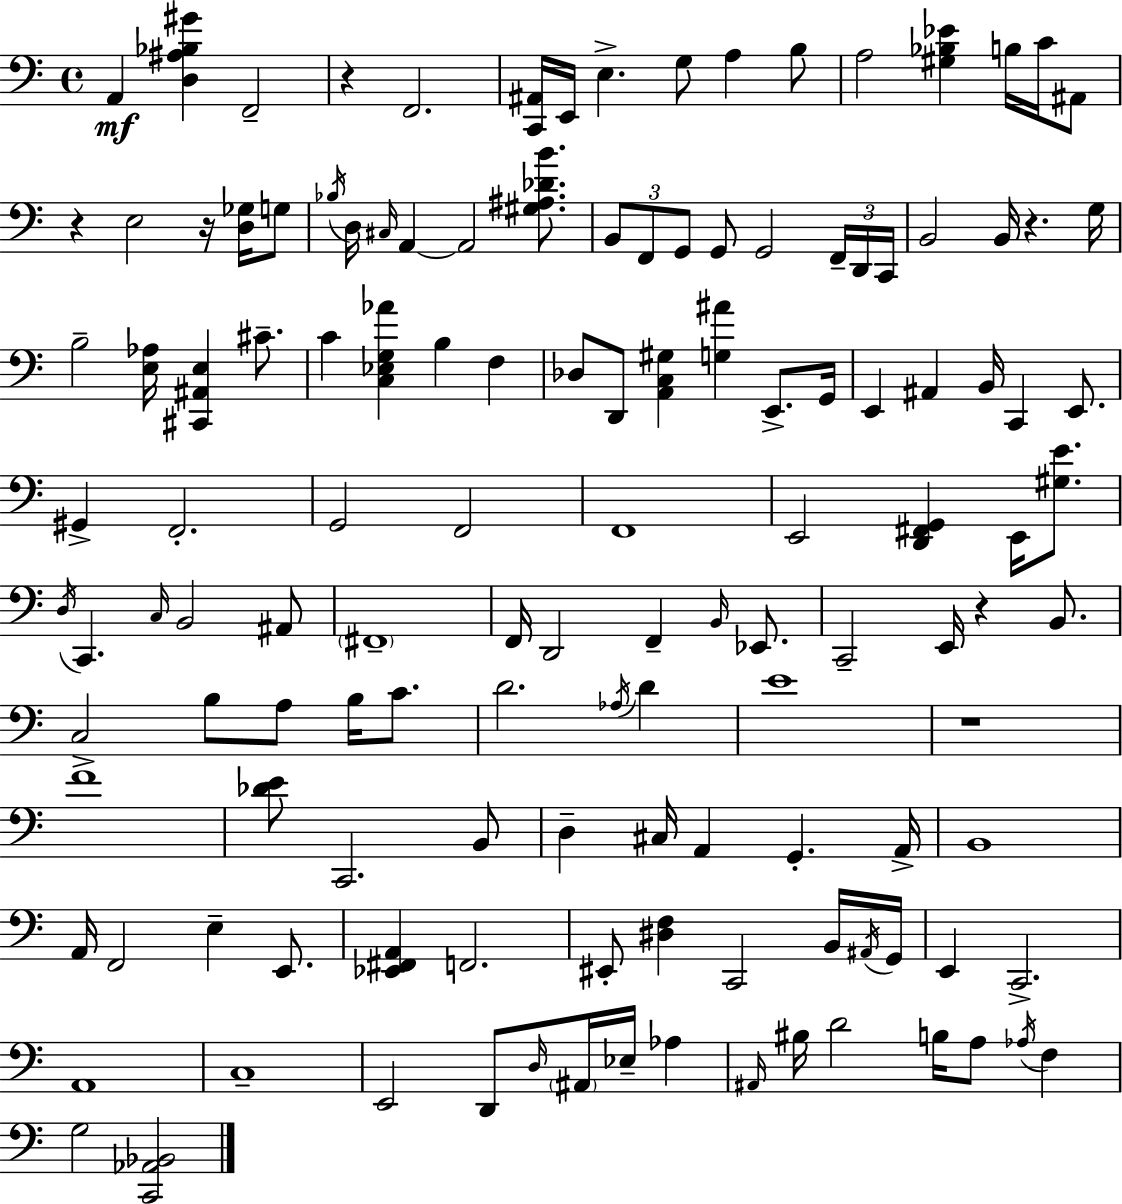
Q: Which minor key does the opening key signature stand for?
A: A minor